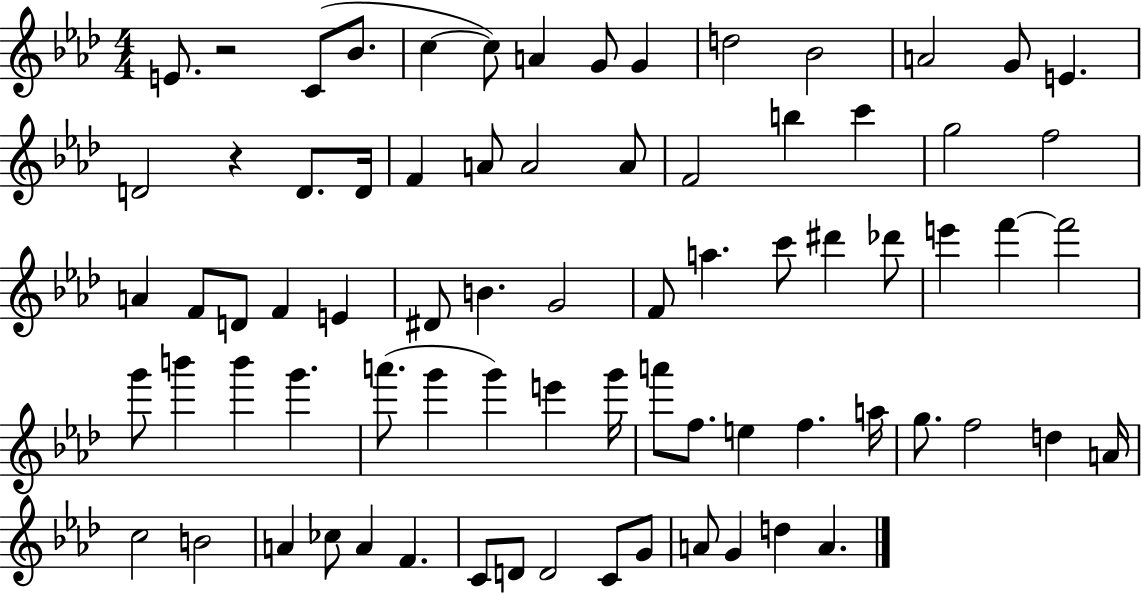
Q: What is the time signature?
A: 4/4